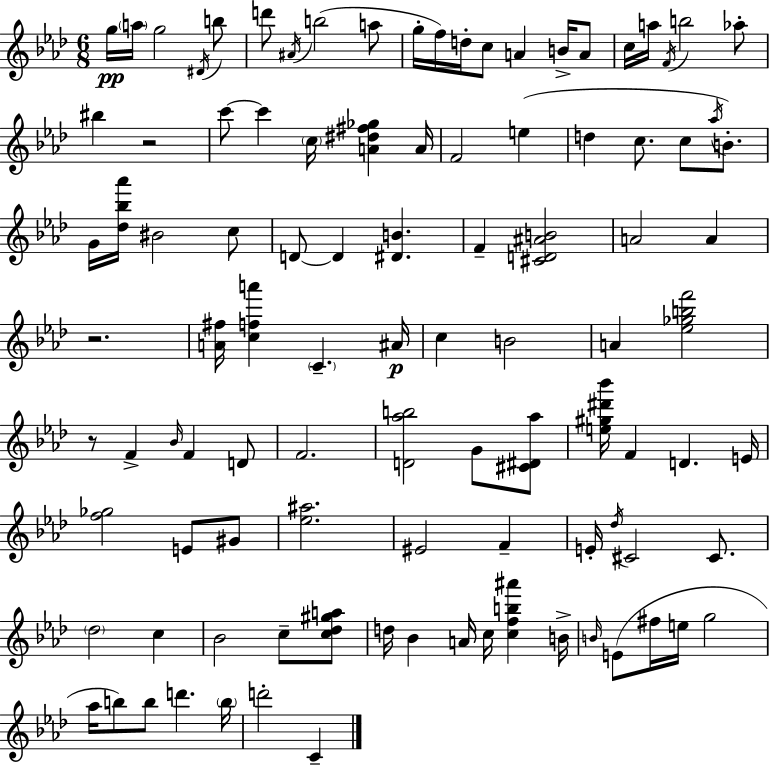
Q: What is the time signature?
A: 6/8